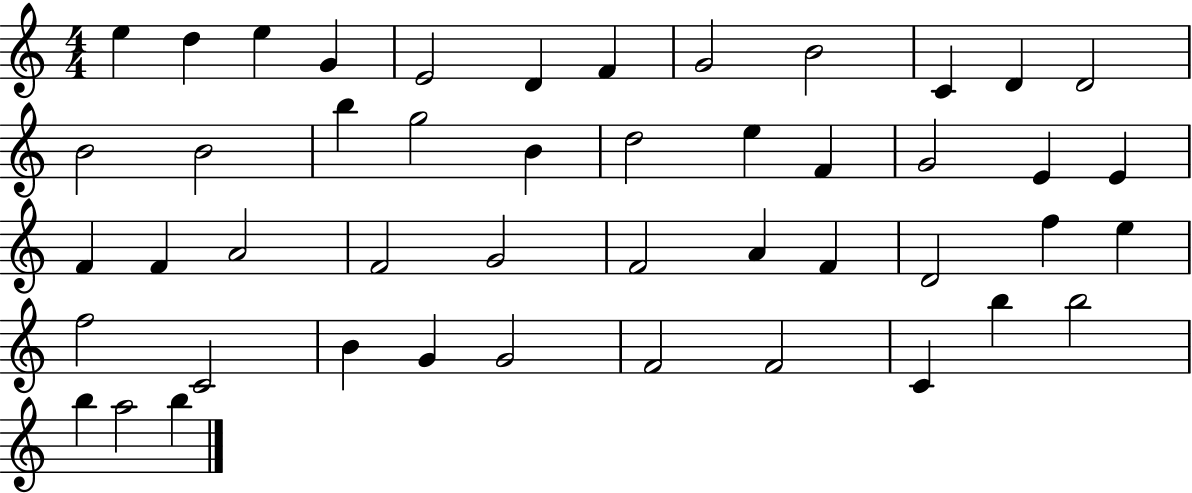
{
  \clef treble
  \numericTimeSignature
  \time 4/4
  \key c \major
  e''4 d''4 e''4 g'4 | e'2 d'4 f'4 | g'2 b'2 | c'4 d'4 d'2 | \break b'2 b'2 | b''4 g''2 b'4 | d''2 e''4 f'4 | g'2 e'4 e'4 | \break f'4 f'4 a'2 | f'2 g'2 | f'2 a'4 f'4 | d'2 f''4 e''4 | \break f''2 c'2 | b'4 g'4 g'2 | f'2 f'2 | c'4 b''4 b''2 | \break b''4 a''2 b''4 | \bar "|."
}